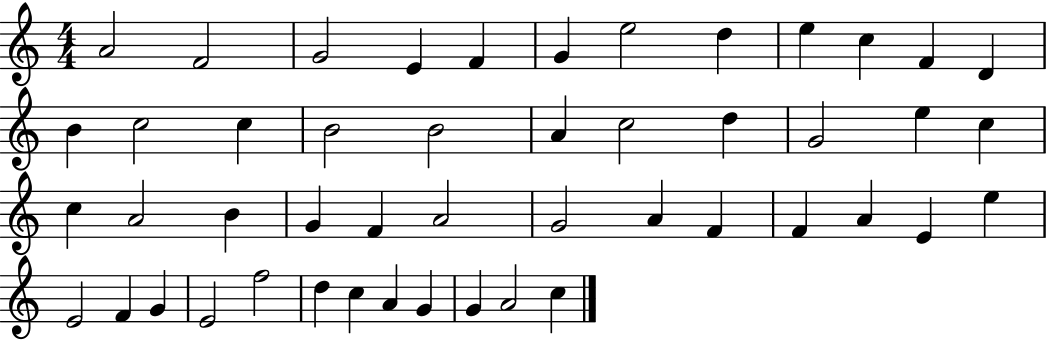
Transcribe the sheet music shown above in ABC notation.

X:1
T:
M:4/4
L:1/8
K:C
A4 F4 | G4 E2 F2 | G2 e4 d2 | e2 c2 F2 D2 |
B2 c4 c2 | B4 B4 | A2 c4 d2 | G4 e2 c2 |
c2 A4 B2 | G2 F2 A4 | G4 A2 F2 | F2 A2 E2 e2 |
E4 F2 G2 | E4 f4 | d2 c2 A2 G2 | G2 A4 c2 |]